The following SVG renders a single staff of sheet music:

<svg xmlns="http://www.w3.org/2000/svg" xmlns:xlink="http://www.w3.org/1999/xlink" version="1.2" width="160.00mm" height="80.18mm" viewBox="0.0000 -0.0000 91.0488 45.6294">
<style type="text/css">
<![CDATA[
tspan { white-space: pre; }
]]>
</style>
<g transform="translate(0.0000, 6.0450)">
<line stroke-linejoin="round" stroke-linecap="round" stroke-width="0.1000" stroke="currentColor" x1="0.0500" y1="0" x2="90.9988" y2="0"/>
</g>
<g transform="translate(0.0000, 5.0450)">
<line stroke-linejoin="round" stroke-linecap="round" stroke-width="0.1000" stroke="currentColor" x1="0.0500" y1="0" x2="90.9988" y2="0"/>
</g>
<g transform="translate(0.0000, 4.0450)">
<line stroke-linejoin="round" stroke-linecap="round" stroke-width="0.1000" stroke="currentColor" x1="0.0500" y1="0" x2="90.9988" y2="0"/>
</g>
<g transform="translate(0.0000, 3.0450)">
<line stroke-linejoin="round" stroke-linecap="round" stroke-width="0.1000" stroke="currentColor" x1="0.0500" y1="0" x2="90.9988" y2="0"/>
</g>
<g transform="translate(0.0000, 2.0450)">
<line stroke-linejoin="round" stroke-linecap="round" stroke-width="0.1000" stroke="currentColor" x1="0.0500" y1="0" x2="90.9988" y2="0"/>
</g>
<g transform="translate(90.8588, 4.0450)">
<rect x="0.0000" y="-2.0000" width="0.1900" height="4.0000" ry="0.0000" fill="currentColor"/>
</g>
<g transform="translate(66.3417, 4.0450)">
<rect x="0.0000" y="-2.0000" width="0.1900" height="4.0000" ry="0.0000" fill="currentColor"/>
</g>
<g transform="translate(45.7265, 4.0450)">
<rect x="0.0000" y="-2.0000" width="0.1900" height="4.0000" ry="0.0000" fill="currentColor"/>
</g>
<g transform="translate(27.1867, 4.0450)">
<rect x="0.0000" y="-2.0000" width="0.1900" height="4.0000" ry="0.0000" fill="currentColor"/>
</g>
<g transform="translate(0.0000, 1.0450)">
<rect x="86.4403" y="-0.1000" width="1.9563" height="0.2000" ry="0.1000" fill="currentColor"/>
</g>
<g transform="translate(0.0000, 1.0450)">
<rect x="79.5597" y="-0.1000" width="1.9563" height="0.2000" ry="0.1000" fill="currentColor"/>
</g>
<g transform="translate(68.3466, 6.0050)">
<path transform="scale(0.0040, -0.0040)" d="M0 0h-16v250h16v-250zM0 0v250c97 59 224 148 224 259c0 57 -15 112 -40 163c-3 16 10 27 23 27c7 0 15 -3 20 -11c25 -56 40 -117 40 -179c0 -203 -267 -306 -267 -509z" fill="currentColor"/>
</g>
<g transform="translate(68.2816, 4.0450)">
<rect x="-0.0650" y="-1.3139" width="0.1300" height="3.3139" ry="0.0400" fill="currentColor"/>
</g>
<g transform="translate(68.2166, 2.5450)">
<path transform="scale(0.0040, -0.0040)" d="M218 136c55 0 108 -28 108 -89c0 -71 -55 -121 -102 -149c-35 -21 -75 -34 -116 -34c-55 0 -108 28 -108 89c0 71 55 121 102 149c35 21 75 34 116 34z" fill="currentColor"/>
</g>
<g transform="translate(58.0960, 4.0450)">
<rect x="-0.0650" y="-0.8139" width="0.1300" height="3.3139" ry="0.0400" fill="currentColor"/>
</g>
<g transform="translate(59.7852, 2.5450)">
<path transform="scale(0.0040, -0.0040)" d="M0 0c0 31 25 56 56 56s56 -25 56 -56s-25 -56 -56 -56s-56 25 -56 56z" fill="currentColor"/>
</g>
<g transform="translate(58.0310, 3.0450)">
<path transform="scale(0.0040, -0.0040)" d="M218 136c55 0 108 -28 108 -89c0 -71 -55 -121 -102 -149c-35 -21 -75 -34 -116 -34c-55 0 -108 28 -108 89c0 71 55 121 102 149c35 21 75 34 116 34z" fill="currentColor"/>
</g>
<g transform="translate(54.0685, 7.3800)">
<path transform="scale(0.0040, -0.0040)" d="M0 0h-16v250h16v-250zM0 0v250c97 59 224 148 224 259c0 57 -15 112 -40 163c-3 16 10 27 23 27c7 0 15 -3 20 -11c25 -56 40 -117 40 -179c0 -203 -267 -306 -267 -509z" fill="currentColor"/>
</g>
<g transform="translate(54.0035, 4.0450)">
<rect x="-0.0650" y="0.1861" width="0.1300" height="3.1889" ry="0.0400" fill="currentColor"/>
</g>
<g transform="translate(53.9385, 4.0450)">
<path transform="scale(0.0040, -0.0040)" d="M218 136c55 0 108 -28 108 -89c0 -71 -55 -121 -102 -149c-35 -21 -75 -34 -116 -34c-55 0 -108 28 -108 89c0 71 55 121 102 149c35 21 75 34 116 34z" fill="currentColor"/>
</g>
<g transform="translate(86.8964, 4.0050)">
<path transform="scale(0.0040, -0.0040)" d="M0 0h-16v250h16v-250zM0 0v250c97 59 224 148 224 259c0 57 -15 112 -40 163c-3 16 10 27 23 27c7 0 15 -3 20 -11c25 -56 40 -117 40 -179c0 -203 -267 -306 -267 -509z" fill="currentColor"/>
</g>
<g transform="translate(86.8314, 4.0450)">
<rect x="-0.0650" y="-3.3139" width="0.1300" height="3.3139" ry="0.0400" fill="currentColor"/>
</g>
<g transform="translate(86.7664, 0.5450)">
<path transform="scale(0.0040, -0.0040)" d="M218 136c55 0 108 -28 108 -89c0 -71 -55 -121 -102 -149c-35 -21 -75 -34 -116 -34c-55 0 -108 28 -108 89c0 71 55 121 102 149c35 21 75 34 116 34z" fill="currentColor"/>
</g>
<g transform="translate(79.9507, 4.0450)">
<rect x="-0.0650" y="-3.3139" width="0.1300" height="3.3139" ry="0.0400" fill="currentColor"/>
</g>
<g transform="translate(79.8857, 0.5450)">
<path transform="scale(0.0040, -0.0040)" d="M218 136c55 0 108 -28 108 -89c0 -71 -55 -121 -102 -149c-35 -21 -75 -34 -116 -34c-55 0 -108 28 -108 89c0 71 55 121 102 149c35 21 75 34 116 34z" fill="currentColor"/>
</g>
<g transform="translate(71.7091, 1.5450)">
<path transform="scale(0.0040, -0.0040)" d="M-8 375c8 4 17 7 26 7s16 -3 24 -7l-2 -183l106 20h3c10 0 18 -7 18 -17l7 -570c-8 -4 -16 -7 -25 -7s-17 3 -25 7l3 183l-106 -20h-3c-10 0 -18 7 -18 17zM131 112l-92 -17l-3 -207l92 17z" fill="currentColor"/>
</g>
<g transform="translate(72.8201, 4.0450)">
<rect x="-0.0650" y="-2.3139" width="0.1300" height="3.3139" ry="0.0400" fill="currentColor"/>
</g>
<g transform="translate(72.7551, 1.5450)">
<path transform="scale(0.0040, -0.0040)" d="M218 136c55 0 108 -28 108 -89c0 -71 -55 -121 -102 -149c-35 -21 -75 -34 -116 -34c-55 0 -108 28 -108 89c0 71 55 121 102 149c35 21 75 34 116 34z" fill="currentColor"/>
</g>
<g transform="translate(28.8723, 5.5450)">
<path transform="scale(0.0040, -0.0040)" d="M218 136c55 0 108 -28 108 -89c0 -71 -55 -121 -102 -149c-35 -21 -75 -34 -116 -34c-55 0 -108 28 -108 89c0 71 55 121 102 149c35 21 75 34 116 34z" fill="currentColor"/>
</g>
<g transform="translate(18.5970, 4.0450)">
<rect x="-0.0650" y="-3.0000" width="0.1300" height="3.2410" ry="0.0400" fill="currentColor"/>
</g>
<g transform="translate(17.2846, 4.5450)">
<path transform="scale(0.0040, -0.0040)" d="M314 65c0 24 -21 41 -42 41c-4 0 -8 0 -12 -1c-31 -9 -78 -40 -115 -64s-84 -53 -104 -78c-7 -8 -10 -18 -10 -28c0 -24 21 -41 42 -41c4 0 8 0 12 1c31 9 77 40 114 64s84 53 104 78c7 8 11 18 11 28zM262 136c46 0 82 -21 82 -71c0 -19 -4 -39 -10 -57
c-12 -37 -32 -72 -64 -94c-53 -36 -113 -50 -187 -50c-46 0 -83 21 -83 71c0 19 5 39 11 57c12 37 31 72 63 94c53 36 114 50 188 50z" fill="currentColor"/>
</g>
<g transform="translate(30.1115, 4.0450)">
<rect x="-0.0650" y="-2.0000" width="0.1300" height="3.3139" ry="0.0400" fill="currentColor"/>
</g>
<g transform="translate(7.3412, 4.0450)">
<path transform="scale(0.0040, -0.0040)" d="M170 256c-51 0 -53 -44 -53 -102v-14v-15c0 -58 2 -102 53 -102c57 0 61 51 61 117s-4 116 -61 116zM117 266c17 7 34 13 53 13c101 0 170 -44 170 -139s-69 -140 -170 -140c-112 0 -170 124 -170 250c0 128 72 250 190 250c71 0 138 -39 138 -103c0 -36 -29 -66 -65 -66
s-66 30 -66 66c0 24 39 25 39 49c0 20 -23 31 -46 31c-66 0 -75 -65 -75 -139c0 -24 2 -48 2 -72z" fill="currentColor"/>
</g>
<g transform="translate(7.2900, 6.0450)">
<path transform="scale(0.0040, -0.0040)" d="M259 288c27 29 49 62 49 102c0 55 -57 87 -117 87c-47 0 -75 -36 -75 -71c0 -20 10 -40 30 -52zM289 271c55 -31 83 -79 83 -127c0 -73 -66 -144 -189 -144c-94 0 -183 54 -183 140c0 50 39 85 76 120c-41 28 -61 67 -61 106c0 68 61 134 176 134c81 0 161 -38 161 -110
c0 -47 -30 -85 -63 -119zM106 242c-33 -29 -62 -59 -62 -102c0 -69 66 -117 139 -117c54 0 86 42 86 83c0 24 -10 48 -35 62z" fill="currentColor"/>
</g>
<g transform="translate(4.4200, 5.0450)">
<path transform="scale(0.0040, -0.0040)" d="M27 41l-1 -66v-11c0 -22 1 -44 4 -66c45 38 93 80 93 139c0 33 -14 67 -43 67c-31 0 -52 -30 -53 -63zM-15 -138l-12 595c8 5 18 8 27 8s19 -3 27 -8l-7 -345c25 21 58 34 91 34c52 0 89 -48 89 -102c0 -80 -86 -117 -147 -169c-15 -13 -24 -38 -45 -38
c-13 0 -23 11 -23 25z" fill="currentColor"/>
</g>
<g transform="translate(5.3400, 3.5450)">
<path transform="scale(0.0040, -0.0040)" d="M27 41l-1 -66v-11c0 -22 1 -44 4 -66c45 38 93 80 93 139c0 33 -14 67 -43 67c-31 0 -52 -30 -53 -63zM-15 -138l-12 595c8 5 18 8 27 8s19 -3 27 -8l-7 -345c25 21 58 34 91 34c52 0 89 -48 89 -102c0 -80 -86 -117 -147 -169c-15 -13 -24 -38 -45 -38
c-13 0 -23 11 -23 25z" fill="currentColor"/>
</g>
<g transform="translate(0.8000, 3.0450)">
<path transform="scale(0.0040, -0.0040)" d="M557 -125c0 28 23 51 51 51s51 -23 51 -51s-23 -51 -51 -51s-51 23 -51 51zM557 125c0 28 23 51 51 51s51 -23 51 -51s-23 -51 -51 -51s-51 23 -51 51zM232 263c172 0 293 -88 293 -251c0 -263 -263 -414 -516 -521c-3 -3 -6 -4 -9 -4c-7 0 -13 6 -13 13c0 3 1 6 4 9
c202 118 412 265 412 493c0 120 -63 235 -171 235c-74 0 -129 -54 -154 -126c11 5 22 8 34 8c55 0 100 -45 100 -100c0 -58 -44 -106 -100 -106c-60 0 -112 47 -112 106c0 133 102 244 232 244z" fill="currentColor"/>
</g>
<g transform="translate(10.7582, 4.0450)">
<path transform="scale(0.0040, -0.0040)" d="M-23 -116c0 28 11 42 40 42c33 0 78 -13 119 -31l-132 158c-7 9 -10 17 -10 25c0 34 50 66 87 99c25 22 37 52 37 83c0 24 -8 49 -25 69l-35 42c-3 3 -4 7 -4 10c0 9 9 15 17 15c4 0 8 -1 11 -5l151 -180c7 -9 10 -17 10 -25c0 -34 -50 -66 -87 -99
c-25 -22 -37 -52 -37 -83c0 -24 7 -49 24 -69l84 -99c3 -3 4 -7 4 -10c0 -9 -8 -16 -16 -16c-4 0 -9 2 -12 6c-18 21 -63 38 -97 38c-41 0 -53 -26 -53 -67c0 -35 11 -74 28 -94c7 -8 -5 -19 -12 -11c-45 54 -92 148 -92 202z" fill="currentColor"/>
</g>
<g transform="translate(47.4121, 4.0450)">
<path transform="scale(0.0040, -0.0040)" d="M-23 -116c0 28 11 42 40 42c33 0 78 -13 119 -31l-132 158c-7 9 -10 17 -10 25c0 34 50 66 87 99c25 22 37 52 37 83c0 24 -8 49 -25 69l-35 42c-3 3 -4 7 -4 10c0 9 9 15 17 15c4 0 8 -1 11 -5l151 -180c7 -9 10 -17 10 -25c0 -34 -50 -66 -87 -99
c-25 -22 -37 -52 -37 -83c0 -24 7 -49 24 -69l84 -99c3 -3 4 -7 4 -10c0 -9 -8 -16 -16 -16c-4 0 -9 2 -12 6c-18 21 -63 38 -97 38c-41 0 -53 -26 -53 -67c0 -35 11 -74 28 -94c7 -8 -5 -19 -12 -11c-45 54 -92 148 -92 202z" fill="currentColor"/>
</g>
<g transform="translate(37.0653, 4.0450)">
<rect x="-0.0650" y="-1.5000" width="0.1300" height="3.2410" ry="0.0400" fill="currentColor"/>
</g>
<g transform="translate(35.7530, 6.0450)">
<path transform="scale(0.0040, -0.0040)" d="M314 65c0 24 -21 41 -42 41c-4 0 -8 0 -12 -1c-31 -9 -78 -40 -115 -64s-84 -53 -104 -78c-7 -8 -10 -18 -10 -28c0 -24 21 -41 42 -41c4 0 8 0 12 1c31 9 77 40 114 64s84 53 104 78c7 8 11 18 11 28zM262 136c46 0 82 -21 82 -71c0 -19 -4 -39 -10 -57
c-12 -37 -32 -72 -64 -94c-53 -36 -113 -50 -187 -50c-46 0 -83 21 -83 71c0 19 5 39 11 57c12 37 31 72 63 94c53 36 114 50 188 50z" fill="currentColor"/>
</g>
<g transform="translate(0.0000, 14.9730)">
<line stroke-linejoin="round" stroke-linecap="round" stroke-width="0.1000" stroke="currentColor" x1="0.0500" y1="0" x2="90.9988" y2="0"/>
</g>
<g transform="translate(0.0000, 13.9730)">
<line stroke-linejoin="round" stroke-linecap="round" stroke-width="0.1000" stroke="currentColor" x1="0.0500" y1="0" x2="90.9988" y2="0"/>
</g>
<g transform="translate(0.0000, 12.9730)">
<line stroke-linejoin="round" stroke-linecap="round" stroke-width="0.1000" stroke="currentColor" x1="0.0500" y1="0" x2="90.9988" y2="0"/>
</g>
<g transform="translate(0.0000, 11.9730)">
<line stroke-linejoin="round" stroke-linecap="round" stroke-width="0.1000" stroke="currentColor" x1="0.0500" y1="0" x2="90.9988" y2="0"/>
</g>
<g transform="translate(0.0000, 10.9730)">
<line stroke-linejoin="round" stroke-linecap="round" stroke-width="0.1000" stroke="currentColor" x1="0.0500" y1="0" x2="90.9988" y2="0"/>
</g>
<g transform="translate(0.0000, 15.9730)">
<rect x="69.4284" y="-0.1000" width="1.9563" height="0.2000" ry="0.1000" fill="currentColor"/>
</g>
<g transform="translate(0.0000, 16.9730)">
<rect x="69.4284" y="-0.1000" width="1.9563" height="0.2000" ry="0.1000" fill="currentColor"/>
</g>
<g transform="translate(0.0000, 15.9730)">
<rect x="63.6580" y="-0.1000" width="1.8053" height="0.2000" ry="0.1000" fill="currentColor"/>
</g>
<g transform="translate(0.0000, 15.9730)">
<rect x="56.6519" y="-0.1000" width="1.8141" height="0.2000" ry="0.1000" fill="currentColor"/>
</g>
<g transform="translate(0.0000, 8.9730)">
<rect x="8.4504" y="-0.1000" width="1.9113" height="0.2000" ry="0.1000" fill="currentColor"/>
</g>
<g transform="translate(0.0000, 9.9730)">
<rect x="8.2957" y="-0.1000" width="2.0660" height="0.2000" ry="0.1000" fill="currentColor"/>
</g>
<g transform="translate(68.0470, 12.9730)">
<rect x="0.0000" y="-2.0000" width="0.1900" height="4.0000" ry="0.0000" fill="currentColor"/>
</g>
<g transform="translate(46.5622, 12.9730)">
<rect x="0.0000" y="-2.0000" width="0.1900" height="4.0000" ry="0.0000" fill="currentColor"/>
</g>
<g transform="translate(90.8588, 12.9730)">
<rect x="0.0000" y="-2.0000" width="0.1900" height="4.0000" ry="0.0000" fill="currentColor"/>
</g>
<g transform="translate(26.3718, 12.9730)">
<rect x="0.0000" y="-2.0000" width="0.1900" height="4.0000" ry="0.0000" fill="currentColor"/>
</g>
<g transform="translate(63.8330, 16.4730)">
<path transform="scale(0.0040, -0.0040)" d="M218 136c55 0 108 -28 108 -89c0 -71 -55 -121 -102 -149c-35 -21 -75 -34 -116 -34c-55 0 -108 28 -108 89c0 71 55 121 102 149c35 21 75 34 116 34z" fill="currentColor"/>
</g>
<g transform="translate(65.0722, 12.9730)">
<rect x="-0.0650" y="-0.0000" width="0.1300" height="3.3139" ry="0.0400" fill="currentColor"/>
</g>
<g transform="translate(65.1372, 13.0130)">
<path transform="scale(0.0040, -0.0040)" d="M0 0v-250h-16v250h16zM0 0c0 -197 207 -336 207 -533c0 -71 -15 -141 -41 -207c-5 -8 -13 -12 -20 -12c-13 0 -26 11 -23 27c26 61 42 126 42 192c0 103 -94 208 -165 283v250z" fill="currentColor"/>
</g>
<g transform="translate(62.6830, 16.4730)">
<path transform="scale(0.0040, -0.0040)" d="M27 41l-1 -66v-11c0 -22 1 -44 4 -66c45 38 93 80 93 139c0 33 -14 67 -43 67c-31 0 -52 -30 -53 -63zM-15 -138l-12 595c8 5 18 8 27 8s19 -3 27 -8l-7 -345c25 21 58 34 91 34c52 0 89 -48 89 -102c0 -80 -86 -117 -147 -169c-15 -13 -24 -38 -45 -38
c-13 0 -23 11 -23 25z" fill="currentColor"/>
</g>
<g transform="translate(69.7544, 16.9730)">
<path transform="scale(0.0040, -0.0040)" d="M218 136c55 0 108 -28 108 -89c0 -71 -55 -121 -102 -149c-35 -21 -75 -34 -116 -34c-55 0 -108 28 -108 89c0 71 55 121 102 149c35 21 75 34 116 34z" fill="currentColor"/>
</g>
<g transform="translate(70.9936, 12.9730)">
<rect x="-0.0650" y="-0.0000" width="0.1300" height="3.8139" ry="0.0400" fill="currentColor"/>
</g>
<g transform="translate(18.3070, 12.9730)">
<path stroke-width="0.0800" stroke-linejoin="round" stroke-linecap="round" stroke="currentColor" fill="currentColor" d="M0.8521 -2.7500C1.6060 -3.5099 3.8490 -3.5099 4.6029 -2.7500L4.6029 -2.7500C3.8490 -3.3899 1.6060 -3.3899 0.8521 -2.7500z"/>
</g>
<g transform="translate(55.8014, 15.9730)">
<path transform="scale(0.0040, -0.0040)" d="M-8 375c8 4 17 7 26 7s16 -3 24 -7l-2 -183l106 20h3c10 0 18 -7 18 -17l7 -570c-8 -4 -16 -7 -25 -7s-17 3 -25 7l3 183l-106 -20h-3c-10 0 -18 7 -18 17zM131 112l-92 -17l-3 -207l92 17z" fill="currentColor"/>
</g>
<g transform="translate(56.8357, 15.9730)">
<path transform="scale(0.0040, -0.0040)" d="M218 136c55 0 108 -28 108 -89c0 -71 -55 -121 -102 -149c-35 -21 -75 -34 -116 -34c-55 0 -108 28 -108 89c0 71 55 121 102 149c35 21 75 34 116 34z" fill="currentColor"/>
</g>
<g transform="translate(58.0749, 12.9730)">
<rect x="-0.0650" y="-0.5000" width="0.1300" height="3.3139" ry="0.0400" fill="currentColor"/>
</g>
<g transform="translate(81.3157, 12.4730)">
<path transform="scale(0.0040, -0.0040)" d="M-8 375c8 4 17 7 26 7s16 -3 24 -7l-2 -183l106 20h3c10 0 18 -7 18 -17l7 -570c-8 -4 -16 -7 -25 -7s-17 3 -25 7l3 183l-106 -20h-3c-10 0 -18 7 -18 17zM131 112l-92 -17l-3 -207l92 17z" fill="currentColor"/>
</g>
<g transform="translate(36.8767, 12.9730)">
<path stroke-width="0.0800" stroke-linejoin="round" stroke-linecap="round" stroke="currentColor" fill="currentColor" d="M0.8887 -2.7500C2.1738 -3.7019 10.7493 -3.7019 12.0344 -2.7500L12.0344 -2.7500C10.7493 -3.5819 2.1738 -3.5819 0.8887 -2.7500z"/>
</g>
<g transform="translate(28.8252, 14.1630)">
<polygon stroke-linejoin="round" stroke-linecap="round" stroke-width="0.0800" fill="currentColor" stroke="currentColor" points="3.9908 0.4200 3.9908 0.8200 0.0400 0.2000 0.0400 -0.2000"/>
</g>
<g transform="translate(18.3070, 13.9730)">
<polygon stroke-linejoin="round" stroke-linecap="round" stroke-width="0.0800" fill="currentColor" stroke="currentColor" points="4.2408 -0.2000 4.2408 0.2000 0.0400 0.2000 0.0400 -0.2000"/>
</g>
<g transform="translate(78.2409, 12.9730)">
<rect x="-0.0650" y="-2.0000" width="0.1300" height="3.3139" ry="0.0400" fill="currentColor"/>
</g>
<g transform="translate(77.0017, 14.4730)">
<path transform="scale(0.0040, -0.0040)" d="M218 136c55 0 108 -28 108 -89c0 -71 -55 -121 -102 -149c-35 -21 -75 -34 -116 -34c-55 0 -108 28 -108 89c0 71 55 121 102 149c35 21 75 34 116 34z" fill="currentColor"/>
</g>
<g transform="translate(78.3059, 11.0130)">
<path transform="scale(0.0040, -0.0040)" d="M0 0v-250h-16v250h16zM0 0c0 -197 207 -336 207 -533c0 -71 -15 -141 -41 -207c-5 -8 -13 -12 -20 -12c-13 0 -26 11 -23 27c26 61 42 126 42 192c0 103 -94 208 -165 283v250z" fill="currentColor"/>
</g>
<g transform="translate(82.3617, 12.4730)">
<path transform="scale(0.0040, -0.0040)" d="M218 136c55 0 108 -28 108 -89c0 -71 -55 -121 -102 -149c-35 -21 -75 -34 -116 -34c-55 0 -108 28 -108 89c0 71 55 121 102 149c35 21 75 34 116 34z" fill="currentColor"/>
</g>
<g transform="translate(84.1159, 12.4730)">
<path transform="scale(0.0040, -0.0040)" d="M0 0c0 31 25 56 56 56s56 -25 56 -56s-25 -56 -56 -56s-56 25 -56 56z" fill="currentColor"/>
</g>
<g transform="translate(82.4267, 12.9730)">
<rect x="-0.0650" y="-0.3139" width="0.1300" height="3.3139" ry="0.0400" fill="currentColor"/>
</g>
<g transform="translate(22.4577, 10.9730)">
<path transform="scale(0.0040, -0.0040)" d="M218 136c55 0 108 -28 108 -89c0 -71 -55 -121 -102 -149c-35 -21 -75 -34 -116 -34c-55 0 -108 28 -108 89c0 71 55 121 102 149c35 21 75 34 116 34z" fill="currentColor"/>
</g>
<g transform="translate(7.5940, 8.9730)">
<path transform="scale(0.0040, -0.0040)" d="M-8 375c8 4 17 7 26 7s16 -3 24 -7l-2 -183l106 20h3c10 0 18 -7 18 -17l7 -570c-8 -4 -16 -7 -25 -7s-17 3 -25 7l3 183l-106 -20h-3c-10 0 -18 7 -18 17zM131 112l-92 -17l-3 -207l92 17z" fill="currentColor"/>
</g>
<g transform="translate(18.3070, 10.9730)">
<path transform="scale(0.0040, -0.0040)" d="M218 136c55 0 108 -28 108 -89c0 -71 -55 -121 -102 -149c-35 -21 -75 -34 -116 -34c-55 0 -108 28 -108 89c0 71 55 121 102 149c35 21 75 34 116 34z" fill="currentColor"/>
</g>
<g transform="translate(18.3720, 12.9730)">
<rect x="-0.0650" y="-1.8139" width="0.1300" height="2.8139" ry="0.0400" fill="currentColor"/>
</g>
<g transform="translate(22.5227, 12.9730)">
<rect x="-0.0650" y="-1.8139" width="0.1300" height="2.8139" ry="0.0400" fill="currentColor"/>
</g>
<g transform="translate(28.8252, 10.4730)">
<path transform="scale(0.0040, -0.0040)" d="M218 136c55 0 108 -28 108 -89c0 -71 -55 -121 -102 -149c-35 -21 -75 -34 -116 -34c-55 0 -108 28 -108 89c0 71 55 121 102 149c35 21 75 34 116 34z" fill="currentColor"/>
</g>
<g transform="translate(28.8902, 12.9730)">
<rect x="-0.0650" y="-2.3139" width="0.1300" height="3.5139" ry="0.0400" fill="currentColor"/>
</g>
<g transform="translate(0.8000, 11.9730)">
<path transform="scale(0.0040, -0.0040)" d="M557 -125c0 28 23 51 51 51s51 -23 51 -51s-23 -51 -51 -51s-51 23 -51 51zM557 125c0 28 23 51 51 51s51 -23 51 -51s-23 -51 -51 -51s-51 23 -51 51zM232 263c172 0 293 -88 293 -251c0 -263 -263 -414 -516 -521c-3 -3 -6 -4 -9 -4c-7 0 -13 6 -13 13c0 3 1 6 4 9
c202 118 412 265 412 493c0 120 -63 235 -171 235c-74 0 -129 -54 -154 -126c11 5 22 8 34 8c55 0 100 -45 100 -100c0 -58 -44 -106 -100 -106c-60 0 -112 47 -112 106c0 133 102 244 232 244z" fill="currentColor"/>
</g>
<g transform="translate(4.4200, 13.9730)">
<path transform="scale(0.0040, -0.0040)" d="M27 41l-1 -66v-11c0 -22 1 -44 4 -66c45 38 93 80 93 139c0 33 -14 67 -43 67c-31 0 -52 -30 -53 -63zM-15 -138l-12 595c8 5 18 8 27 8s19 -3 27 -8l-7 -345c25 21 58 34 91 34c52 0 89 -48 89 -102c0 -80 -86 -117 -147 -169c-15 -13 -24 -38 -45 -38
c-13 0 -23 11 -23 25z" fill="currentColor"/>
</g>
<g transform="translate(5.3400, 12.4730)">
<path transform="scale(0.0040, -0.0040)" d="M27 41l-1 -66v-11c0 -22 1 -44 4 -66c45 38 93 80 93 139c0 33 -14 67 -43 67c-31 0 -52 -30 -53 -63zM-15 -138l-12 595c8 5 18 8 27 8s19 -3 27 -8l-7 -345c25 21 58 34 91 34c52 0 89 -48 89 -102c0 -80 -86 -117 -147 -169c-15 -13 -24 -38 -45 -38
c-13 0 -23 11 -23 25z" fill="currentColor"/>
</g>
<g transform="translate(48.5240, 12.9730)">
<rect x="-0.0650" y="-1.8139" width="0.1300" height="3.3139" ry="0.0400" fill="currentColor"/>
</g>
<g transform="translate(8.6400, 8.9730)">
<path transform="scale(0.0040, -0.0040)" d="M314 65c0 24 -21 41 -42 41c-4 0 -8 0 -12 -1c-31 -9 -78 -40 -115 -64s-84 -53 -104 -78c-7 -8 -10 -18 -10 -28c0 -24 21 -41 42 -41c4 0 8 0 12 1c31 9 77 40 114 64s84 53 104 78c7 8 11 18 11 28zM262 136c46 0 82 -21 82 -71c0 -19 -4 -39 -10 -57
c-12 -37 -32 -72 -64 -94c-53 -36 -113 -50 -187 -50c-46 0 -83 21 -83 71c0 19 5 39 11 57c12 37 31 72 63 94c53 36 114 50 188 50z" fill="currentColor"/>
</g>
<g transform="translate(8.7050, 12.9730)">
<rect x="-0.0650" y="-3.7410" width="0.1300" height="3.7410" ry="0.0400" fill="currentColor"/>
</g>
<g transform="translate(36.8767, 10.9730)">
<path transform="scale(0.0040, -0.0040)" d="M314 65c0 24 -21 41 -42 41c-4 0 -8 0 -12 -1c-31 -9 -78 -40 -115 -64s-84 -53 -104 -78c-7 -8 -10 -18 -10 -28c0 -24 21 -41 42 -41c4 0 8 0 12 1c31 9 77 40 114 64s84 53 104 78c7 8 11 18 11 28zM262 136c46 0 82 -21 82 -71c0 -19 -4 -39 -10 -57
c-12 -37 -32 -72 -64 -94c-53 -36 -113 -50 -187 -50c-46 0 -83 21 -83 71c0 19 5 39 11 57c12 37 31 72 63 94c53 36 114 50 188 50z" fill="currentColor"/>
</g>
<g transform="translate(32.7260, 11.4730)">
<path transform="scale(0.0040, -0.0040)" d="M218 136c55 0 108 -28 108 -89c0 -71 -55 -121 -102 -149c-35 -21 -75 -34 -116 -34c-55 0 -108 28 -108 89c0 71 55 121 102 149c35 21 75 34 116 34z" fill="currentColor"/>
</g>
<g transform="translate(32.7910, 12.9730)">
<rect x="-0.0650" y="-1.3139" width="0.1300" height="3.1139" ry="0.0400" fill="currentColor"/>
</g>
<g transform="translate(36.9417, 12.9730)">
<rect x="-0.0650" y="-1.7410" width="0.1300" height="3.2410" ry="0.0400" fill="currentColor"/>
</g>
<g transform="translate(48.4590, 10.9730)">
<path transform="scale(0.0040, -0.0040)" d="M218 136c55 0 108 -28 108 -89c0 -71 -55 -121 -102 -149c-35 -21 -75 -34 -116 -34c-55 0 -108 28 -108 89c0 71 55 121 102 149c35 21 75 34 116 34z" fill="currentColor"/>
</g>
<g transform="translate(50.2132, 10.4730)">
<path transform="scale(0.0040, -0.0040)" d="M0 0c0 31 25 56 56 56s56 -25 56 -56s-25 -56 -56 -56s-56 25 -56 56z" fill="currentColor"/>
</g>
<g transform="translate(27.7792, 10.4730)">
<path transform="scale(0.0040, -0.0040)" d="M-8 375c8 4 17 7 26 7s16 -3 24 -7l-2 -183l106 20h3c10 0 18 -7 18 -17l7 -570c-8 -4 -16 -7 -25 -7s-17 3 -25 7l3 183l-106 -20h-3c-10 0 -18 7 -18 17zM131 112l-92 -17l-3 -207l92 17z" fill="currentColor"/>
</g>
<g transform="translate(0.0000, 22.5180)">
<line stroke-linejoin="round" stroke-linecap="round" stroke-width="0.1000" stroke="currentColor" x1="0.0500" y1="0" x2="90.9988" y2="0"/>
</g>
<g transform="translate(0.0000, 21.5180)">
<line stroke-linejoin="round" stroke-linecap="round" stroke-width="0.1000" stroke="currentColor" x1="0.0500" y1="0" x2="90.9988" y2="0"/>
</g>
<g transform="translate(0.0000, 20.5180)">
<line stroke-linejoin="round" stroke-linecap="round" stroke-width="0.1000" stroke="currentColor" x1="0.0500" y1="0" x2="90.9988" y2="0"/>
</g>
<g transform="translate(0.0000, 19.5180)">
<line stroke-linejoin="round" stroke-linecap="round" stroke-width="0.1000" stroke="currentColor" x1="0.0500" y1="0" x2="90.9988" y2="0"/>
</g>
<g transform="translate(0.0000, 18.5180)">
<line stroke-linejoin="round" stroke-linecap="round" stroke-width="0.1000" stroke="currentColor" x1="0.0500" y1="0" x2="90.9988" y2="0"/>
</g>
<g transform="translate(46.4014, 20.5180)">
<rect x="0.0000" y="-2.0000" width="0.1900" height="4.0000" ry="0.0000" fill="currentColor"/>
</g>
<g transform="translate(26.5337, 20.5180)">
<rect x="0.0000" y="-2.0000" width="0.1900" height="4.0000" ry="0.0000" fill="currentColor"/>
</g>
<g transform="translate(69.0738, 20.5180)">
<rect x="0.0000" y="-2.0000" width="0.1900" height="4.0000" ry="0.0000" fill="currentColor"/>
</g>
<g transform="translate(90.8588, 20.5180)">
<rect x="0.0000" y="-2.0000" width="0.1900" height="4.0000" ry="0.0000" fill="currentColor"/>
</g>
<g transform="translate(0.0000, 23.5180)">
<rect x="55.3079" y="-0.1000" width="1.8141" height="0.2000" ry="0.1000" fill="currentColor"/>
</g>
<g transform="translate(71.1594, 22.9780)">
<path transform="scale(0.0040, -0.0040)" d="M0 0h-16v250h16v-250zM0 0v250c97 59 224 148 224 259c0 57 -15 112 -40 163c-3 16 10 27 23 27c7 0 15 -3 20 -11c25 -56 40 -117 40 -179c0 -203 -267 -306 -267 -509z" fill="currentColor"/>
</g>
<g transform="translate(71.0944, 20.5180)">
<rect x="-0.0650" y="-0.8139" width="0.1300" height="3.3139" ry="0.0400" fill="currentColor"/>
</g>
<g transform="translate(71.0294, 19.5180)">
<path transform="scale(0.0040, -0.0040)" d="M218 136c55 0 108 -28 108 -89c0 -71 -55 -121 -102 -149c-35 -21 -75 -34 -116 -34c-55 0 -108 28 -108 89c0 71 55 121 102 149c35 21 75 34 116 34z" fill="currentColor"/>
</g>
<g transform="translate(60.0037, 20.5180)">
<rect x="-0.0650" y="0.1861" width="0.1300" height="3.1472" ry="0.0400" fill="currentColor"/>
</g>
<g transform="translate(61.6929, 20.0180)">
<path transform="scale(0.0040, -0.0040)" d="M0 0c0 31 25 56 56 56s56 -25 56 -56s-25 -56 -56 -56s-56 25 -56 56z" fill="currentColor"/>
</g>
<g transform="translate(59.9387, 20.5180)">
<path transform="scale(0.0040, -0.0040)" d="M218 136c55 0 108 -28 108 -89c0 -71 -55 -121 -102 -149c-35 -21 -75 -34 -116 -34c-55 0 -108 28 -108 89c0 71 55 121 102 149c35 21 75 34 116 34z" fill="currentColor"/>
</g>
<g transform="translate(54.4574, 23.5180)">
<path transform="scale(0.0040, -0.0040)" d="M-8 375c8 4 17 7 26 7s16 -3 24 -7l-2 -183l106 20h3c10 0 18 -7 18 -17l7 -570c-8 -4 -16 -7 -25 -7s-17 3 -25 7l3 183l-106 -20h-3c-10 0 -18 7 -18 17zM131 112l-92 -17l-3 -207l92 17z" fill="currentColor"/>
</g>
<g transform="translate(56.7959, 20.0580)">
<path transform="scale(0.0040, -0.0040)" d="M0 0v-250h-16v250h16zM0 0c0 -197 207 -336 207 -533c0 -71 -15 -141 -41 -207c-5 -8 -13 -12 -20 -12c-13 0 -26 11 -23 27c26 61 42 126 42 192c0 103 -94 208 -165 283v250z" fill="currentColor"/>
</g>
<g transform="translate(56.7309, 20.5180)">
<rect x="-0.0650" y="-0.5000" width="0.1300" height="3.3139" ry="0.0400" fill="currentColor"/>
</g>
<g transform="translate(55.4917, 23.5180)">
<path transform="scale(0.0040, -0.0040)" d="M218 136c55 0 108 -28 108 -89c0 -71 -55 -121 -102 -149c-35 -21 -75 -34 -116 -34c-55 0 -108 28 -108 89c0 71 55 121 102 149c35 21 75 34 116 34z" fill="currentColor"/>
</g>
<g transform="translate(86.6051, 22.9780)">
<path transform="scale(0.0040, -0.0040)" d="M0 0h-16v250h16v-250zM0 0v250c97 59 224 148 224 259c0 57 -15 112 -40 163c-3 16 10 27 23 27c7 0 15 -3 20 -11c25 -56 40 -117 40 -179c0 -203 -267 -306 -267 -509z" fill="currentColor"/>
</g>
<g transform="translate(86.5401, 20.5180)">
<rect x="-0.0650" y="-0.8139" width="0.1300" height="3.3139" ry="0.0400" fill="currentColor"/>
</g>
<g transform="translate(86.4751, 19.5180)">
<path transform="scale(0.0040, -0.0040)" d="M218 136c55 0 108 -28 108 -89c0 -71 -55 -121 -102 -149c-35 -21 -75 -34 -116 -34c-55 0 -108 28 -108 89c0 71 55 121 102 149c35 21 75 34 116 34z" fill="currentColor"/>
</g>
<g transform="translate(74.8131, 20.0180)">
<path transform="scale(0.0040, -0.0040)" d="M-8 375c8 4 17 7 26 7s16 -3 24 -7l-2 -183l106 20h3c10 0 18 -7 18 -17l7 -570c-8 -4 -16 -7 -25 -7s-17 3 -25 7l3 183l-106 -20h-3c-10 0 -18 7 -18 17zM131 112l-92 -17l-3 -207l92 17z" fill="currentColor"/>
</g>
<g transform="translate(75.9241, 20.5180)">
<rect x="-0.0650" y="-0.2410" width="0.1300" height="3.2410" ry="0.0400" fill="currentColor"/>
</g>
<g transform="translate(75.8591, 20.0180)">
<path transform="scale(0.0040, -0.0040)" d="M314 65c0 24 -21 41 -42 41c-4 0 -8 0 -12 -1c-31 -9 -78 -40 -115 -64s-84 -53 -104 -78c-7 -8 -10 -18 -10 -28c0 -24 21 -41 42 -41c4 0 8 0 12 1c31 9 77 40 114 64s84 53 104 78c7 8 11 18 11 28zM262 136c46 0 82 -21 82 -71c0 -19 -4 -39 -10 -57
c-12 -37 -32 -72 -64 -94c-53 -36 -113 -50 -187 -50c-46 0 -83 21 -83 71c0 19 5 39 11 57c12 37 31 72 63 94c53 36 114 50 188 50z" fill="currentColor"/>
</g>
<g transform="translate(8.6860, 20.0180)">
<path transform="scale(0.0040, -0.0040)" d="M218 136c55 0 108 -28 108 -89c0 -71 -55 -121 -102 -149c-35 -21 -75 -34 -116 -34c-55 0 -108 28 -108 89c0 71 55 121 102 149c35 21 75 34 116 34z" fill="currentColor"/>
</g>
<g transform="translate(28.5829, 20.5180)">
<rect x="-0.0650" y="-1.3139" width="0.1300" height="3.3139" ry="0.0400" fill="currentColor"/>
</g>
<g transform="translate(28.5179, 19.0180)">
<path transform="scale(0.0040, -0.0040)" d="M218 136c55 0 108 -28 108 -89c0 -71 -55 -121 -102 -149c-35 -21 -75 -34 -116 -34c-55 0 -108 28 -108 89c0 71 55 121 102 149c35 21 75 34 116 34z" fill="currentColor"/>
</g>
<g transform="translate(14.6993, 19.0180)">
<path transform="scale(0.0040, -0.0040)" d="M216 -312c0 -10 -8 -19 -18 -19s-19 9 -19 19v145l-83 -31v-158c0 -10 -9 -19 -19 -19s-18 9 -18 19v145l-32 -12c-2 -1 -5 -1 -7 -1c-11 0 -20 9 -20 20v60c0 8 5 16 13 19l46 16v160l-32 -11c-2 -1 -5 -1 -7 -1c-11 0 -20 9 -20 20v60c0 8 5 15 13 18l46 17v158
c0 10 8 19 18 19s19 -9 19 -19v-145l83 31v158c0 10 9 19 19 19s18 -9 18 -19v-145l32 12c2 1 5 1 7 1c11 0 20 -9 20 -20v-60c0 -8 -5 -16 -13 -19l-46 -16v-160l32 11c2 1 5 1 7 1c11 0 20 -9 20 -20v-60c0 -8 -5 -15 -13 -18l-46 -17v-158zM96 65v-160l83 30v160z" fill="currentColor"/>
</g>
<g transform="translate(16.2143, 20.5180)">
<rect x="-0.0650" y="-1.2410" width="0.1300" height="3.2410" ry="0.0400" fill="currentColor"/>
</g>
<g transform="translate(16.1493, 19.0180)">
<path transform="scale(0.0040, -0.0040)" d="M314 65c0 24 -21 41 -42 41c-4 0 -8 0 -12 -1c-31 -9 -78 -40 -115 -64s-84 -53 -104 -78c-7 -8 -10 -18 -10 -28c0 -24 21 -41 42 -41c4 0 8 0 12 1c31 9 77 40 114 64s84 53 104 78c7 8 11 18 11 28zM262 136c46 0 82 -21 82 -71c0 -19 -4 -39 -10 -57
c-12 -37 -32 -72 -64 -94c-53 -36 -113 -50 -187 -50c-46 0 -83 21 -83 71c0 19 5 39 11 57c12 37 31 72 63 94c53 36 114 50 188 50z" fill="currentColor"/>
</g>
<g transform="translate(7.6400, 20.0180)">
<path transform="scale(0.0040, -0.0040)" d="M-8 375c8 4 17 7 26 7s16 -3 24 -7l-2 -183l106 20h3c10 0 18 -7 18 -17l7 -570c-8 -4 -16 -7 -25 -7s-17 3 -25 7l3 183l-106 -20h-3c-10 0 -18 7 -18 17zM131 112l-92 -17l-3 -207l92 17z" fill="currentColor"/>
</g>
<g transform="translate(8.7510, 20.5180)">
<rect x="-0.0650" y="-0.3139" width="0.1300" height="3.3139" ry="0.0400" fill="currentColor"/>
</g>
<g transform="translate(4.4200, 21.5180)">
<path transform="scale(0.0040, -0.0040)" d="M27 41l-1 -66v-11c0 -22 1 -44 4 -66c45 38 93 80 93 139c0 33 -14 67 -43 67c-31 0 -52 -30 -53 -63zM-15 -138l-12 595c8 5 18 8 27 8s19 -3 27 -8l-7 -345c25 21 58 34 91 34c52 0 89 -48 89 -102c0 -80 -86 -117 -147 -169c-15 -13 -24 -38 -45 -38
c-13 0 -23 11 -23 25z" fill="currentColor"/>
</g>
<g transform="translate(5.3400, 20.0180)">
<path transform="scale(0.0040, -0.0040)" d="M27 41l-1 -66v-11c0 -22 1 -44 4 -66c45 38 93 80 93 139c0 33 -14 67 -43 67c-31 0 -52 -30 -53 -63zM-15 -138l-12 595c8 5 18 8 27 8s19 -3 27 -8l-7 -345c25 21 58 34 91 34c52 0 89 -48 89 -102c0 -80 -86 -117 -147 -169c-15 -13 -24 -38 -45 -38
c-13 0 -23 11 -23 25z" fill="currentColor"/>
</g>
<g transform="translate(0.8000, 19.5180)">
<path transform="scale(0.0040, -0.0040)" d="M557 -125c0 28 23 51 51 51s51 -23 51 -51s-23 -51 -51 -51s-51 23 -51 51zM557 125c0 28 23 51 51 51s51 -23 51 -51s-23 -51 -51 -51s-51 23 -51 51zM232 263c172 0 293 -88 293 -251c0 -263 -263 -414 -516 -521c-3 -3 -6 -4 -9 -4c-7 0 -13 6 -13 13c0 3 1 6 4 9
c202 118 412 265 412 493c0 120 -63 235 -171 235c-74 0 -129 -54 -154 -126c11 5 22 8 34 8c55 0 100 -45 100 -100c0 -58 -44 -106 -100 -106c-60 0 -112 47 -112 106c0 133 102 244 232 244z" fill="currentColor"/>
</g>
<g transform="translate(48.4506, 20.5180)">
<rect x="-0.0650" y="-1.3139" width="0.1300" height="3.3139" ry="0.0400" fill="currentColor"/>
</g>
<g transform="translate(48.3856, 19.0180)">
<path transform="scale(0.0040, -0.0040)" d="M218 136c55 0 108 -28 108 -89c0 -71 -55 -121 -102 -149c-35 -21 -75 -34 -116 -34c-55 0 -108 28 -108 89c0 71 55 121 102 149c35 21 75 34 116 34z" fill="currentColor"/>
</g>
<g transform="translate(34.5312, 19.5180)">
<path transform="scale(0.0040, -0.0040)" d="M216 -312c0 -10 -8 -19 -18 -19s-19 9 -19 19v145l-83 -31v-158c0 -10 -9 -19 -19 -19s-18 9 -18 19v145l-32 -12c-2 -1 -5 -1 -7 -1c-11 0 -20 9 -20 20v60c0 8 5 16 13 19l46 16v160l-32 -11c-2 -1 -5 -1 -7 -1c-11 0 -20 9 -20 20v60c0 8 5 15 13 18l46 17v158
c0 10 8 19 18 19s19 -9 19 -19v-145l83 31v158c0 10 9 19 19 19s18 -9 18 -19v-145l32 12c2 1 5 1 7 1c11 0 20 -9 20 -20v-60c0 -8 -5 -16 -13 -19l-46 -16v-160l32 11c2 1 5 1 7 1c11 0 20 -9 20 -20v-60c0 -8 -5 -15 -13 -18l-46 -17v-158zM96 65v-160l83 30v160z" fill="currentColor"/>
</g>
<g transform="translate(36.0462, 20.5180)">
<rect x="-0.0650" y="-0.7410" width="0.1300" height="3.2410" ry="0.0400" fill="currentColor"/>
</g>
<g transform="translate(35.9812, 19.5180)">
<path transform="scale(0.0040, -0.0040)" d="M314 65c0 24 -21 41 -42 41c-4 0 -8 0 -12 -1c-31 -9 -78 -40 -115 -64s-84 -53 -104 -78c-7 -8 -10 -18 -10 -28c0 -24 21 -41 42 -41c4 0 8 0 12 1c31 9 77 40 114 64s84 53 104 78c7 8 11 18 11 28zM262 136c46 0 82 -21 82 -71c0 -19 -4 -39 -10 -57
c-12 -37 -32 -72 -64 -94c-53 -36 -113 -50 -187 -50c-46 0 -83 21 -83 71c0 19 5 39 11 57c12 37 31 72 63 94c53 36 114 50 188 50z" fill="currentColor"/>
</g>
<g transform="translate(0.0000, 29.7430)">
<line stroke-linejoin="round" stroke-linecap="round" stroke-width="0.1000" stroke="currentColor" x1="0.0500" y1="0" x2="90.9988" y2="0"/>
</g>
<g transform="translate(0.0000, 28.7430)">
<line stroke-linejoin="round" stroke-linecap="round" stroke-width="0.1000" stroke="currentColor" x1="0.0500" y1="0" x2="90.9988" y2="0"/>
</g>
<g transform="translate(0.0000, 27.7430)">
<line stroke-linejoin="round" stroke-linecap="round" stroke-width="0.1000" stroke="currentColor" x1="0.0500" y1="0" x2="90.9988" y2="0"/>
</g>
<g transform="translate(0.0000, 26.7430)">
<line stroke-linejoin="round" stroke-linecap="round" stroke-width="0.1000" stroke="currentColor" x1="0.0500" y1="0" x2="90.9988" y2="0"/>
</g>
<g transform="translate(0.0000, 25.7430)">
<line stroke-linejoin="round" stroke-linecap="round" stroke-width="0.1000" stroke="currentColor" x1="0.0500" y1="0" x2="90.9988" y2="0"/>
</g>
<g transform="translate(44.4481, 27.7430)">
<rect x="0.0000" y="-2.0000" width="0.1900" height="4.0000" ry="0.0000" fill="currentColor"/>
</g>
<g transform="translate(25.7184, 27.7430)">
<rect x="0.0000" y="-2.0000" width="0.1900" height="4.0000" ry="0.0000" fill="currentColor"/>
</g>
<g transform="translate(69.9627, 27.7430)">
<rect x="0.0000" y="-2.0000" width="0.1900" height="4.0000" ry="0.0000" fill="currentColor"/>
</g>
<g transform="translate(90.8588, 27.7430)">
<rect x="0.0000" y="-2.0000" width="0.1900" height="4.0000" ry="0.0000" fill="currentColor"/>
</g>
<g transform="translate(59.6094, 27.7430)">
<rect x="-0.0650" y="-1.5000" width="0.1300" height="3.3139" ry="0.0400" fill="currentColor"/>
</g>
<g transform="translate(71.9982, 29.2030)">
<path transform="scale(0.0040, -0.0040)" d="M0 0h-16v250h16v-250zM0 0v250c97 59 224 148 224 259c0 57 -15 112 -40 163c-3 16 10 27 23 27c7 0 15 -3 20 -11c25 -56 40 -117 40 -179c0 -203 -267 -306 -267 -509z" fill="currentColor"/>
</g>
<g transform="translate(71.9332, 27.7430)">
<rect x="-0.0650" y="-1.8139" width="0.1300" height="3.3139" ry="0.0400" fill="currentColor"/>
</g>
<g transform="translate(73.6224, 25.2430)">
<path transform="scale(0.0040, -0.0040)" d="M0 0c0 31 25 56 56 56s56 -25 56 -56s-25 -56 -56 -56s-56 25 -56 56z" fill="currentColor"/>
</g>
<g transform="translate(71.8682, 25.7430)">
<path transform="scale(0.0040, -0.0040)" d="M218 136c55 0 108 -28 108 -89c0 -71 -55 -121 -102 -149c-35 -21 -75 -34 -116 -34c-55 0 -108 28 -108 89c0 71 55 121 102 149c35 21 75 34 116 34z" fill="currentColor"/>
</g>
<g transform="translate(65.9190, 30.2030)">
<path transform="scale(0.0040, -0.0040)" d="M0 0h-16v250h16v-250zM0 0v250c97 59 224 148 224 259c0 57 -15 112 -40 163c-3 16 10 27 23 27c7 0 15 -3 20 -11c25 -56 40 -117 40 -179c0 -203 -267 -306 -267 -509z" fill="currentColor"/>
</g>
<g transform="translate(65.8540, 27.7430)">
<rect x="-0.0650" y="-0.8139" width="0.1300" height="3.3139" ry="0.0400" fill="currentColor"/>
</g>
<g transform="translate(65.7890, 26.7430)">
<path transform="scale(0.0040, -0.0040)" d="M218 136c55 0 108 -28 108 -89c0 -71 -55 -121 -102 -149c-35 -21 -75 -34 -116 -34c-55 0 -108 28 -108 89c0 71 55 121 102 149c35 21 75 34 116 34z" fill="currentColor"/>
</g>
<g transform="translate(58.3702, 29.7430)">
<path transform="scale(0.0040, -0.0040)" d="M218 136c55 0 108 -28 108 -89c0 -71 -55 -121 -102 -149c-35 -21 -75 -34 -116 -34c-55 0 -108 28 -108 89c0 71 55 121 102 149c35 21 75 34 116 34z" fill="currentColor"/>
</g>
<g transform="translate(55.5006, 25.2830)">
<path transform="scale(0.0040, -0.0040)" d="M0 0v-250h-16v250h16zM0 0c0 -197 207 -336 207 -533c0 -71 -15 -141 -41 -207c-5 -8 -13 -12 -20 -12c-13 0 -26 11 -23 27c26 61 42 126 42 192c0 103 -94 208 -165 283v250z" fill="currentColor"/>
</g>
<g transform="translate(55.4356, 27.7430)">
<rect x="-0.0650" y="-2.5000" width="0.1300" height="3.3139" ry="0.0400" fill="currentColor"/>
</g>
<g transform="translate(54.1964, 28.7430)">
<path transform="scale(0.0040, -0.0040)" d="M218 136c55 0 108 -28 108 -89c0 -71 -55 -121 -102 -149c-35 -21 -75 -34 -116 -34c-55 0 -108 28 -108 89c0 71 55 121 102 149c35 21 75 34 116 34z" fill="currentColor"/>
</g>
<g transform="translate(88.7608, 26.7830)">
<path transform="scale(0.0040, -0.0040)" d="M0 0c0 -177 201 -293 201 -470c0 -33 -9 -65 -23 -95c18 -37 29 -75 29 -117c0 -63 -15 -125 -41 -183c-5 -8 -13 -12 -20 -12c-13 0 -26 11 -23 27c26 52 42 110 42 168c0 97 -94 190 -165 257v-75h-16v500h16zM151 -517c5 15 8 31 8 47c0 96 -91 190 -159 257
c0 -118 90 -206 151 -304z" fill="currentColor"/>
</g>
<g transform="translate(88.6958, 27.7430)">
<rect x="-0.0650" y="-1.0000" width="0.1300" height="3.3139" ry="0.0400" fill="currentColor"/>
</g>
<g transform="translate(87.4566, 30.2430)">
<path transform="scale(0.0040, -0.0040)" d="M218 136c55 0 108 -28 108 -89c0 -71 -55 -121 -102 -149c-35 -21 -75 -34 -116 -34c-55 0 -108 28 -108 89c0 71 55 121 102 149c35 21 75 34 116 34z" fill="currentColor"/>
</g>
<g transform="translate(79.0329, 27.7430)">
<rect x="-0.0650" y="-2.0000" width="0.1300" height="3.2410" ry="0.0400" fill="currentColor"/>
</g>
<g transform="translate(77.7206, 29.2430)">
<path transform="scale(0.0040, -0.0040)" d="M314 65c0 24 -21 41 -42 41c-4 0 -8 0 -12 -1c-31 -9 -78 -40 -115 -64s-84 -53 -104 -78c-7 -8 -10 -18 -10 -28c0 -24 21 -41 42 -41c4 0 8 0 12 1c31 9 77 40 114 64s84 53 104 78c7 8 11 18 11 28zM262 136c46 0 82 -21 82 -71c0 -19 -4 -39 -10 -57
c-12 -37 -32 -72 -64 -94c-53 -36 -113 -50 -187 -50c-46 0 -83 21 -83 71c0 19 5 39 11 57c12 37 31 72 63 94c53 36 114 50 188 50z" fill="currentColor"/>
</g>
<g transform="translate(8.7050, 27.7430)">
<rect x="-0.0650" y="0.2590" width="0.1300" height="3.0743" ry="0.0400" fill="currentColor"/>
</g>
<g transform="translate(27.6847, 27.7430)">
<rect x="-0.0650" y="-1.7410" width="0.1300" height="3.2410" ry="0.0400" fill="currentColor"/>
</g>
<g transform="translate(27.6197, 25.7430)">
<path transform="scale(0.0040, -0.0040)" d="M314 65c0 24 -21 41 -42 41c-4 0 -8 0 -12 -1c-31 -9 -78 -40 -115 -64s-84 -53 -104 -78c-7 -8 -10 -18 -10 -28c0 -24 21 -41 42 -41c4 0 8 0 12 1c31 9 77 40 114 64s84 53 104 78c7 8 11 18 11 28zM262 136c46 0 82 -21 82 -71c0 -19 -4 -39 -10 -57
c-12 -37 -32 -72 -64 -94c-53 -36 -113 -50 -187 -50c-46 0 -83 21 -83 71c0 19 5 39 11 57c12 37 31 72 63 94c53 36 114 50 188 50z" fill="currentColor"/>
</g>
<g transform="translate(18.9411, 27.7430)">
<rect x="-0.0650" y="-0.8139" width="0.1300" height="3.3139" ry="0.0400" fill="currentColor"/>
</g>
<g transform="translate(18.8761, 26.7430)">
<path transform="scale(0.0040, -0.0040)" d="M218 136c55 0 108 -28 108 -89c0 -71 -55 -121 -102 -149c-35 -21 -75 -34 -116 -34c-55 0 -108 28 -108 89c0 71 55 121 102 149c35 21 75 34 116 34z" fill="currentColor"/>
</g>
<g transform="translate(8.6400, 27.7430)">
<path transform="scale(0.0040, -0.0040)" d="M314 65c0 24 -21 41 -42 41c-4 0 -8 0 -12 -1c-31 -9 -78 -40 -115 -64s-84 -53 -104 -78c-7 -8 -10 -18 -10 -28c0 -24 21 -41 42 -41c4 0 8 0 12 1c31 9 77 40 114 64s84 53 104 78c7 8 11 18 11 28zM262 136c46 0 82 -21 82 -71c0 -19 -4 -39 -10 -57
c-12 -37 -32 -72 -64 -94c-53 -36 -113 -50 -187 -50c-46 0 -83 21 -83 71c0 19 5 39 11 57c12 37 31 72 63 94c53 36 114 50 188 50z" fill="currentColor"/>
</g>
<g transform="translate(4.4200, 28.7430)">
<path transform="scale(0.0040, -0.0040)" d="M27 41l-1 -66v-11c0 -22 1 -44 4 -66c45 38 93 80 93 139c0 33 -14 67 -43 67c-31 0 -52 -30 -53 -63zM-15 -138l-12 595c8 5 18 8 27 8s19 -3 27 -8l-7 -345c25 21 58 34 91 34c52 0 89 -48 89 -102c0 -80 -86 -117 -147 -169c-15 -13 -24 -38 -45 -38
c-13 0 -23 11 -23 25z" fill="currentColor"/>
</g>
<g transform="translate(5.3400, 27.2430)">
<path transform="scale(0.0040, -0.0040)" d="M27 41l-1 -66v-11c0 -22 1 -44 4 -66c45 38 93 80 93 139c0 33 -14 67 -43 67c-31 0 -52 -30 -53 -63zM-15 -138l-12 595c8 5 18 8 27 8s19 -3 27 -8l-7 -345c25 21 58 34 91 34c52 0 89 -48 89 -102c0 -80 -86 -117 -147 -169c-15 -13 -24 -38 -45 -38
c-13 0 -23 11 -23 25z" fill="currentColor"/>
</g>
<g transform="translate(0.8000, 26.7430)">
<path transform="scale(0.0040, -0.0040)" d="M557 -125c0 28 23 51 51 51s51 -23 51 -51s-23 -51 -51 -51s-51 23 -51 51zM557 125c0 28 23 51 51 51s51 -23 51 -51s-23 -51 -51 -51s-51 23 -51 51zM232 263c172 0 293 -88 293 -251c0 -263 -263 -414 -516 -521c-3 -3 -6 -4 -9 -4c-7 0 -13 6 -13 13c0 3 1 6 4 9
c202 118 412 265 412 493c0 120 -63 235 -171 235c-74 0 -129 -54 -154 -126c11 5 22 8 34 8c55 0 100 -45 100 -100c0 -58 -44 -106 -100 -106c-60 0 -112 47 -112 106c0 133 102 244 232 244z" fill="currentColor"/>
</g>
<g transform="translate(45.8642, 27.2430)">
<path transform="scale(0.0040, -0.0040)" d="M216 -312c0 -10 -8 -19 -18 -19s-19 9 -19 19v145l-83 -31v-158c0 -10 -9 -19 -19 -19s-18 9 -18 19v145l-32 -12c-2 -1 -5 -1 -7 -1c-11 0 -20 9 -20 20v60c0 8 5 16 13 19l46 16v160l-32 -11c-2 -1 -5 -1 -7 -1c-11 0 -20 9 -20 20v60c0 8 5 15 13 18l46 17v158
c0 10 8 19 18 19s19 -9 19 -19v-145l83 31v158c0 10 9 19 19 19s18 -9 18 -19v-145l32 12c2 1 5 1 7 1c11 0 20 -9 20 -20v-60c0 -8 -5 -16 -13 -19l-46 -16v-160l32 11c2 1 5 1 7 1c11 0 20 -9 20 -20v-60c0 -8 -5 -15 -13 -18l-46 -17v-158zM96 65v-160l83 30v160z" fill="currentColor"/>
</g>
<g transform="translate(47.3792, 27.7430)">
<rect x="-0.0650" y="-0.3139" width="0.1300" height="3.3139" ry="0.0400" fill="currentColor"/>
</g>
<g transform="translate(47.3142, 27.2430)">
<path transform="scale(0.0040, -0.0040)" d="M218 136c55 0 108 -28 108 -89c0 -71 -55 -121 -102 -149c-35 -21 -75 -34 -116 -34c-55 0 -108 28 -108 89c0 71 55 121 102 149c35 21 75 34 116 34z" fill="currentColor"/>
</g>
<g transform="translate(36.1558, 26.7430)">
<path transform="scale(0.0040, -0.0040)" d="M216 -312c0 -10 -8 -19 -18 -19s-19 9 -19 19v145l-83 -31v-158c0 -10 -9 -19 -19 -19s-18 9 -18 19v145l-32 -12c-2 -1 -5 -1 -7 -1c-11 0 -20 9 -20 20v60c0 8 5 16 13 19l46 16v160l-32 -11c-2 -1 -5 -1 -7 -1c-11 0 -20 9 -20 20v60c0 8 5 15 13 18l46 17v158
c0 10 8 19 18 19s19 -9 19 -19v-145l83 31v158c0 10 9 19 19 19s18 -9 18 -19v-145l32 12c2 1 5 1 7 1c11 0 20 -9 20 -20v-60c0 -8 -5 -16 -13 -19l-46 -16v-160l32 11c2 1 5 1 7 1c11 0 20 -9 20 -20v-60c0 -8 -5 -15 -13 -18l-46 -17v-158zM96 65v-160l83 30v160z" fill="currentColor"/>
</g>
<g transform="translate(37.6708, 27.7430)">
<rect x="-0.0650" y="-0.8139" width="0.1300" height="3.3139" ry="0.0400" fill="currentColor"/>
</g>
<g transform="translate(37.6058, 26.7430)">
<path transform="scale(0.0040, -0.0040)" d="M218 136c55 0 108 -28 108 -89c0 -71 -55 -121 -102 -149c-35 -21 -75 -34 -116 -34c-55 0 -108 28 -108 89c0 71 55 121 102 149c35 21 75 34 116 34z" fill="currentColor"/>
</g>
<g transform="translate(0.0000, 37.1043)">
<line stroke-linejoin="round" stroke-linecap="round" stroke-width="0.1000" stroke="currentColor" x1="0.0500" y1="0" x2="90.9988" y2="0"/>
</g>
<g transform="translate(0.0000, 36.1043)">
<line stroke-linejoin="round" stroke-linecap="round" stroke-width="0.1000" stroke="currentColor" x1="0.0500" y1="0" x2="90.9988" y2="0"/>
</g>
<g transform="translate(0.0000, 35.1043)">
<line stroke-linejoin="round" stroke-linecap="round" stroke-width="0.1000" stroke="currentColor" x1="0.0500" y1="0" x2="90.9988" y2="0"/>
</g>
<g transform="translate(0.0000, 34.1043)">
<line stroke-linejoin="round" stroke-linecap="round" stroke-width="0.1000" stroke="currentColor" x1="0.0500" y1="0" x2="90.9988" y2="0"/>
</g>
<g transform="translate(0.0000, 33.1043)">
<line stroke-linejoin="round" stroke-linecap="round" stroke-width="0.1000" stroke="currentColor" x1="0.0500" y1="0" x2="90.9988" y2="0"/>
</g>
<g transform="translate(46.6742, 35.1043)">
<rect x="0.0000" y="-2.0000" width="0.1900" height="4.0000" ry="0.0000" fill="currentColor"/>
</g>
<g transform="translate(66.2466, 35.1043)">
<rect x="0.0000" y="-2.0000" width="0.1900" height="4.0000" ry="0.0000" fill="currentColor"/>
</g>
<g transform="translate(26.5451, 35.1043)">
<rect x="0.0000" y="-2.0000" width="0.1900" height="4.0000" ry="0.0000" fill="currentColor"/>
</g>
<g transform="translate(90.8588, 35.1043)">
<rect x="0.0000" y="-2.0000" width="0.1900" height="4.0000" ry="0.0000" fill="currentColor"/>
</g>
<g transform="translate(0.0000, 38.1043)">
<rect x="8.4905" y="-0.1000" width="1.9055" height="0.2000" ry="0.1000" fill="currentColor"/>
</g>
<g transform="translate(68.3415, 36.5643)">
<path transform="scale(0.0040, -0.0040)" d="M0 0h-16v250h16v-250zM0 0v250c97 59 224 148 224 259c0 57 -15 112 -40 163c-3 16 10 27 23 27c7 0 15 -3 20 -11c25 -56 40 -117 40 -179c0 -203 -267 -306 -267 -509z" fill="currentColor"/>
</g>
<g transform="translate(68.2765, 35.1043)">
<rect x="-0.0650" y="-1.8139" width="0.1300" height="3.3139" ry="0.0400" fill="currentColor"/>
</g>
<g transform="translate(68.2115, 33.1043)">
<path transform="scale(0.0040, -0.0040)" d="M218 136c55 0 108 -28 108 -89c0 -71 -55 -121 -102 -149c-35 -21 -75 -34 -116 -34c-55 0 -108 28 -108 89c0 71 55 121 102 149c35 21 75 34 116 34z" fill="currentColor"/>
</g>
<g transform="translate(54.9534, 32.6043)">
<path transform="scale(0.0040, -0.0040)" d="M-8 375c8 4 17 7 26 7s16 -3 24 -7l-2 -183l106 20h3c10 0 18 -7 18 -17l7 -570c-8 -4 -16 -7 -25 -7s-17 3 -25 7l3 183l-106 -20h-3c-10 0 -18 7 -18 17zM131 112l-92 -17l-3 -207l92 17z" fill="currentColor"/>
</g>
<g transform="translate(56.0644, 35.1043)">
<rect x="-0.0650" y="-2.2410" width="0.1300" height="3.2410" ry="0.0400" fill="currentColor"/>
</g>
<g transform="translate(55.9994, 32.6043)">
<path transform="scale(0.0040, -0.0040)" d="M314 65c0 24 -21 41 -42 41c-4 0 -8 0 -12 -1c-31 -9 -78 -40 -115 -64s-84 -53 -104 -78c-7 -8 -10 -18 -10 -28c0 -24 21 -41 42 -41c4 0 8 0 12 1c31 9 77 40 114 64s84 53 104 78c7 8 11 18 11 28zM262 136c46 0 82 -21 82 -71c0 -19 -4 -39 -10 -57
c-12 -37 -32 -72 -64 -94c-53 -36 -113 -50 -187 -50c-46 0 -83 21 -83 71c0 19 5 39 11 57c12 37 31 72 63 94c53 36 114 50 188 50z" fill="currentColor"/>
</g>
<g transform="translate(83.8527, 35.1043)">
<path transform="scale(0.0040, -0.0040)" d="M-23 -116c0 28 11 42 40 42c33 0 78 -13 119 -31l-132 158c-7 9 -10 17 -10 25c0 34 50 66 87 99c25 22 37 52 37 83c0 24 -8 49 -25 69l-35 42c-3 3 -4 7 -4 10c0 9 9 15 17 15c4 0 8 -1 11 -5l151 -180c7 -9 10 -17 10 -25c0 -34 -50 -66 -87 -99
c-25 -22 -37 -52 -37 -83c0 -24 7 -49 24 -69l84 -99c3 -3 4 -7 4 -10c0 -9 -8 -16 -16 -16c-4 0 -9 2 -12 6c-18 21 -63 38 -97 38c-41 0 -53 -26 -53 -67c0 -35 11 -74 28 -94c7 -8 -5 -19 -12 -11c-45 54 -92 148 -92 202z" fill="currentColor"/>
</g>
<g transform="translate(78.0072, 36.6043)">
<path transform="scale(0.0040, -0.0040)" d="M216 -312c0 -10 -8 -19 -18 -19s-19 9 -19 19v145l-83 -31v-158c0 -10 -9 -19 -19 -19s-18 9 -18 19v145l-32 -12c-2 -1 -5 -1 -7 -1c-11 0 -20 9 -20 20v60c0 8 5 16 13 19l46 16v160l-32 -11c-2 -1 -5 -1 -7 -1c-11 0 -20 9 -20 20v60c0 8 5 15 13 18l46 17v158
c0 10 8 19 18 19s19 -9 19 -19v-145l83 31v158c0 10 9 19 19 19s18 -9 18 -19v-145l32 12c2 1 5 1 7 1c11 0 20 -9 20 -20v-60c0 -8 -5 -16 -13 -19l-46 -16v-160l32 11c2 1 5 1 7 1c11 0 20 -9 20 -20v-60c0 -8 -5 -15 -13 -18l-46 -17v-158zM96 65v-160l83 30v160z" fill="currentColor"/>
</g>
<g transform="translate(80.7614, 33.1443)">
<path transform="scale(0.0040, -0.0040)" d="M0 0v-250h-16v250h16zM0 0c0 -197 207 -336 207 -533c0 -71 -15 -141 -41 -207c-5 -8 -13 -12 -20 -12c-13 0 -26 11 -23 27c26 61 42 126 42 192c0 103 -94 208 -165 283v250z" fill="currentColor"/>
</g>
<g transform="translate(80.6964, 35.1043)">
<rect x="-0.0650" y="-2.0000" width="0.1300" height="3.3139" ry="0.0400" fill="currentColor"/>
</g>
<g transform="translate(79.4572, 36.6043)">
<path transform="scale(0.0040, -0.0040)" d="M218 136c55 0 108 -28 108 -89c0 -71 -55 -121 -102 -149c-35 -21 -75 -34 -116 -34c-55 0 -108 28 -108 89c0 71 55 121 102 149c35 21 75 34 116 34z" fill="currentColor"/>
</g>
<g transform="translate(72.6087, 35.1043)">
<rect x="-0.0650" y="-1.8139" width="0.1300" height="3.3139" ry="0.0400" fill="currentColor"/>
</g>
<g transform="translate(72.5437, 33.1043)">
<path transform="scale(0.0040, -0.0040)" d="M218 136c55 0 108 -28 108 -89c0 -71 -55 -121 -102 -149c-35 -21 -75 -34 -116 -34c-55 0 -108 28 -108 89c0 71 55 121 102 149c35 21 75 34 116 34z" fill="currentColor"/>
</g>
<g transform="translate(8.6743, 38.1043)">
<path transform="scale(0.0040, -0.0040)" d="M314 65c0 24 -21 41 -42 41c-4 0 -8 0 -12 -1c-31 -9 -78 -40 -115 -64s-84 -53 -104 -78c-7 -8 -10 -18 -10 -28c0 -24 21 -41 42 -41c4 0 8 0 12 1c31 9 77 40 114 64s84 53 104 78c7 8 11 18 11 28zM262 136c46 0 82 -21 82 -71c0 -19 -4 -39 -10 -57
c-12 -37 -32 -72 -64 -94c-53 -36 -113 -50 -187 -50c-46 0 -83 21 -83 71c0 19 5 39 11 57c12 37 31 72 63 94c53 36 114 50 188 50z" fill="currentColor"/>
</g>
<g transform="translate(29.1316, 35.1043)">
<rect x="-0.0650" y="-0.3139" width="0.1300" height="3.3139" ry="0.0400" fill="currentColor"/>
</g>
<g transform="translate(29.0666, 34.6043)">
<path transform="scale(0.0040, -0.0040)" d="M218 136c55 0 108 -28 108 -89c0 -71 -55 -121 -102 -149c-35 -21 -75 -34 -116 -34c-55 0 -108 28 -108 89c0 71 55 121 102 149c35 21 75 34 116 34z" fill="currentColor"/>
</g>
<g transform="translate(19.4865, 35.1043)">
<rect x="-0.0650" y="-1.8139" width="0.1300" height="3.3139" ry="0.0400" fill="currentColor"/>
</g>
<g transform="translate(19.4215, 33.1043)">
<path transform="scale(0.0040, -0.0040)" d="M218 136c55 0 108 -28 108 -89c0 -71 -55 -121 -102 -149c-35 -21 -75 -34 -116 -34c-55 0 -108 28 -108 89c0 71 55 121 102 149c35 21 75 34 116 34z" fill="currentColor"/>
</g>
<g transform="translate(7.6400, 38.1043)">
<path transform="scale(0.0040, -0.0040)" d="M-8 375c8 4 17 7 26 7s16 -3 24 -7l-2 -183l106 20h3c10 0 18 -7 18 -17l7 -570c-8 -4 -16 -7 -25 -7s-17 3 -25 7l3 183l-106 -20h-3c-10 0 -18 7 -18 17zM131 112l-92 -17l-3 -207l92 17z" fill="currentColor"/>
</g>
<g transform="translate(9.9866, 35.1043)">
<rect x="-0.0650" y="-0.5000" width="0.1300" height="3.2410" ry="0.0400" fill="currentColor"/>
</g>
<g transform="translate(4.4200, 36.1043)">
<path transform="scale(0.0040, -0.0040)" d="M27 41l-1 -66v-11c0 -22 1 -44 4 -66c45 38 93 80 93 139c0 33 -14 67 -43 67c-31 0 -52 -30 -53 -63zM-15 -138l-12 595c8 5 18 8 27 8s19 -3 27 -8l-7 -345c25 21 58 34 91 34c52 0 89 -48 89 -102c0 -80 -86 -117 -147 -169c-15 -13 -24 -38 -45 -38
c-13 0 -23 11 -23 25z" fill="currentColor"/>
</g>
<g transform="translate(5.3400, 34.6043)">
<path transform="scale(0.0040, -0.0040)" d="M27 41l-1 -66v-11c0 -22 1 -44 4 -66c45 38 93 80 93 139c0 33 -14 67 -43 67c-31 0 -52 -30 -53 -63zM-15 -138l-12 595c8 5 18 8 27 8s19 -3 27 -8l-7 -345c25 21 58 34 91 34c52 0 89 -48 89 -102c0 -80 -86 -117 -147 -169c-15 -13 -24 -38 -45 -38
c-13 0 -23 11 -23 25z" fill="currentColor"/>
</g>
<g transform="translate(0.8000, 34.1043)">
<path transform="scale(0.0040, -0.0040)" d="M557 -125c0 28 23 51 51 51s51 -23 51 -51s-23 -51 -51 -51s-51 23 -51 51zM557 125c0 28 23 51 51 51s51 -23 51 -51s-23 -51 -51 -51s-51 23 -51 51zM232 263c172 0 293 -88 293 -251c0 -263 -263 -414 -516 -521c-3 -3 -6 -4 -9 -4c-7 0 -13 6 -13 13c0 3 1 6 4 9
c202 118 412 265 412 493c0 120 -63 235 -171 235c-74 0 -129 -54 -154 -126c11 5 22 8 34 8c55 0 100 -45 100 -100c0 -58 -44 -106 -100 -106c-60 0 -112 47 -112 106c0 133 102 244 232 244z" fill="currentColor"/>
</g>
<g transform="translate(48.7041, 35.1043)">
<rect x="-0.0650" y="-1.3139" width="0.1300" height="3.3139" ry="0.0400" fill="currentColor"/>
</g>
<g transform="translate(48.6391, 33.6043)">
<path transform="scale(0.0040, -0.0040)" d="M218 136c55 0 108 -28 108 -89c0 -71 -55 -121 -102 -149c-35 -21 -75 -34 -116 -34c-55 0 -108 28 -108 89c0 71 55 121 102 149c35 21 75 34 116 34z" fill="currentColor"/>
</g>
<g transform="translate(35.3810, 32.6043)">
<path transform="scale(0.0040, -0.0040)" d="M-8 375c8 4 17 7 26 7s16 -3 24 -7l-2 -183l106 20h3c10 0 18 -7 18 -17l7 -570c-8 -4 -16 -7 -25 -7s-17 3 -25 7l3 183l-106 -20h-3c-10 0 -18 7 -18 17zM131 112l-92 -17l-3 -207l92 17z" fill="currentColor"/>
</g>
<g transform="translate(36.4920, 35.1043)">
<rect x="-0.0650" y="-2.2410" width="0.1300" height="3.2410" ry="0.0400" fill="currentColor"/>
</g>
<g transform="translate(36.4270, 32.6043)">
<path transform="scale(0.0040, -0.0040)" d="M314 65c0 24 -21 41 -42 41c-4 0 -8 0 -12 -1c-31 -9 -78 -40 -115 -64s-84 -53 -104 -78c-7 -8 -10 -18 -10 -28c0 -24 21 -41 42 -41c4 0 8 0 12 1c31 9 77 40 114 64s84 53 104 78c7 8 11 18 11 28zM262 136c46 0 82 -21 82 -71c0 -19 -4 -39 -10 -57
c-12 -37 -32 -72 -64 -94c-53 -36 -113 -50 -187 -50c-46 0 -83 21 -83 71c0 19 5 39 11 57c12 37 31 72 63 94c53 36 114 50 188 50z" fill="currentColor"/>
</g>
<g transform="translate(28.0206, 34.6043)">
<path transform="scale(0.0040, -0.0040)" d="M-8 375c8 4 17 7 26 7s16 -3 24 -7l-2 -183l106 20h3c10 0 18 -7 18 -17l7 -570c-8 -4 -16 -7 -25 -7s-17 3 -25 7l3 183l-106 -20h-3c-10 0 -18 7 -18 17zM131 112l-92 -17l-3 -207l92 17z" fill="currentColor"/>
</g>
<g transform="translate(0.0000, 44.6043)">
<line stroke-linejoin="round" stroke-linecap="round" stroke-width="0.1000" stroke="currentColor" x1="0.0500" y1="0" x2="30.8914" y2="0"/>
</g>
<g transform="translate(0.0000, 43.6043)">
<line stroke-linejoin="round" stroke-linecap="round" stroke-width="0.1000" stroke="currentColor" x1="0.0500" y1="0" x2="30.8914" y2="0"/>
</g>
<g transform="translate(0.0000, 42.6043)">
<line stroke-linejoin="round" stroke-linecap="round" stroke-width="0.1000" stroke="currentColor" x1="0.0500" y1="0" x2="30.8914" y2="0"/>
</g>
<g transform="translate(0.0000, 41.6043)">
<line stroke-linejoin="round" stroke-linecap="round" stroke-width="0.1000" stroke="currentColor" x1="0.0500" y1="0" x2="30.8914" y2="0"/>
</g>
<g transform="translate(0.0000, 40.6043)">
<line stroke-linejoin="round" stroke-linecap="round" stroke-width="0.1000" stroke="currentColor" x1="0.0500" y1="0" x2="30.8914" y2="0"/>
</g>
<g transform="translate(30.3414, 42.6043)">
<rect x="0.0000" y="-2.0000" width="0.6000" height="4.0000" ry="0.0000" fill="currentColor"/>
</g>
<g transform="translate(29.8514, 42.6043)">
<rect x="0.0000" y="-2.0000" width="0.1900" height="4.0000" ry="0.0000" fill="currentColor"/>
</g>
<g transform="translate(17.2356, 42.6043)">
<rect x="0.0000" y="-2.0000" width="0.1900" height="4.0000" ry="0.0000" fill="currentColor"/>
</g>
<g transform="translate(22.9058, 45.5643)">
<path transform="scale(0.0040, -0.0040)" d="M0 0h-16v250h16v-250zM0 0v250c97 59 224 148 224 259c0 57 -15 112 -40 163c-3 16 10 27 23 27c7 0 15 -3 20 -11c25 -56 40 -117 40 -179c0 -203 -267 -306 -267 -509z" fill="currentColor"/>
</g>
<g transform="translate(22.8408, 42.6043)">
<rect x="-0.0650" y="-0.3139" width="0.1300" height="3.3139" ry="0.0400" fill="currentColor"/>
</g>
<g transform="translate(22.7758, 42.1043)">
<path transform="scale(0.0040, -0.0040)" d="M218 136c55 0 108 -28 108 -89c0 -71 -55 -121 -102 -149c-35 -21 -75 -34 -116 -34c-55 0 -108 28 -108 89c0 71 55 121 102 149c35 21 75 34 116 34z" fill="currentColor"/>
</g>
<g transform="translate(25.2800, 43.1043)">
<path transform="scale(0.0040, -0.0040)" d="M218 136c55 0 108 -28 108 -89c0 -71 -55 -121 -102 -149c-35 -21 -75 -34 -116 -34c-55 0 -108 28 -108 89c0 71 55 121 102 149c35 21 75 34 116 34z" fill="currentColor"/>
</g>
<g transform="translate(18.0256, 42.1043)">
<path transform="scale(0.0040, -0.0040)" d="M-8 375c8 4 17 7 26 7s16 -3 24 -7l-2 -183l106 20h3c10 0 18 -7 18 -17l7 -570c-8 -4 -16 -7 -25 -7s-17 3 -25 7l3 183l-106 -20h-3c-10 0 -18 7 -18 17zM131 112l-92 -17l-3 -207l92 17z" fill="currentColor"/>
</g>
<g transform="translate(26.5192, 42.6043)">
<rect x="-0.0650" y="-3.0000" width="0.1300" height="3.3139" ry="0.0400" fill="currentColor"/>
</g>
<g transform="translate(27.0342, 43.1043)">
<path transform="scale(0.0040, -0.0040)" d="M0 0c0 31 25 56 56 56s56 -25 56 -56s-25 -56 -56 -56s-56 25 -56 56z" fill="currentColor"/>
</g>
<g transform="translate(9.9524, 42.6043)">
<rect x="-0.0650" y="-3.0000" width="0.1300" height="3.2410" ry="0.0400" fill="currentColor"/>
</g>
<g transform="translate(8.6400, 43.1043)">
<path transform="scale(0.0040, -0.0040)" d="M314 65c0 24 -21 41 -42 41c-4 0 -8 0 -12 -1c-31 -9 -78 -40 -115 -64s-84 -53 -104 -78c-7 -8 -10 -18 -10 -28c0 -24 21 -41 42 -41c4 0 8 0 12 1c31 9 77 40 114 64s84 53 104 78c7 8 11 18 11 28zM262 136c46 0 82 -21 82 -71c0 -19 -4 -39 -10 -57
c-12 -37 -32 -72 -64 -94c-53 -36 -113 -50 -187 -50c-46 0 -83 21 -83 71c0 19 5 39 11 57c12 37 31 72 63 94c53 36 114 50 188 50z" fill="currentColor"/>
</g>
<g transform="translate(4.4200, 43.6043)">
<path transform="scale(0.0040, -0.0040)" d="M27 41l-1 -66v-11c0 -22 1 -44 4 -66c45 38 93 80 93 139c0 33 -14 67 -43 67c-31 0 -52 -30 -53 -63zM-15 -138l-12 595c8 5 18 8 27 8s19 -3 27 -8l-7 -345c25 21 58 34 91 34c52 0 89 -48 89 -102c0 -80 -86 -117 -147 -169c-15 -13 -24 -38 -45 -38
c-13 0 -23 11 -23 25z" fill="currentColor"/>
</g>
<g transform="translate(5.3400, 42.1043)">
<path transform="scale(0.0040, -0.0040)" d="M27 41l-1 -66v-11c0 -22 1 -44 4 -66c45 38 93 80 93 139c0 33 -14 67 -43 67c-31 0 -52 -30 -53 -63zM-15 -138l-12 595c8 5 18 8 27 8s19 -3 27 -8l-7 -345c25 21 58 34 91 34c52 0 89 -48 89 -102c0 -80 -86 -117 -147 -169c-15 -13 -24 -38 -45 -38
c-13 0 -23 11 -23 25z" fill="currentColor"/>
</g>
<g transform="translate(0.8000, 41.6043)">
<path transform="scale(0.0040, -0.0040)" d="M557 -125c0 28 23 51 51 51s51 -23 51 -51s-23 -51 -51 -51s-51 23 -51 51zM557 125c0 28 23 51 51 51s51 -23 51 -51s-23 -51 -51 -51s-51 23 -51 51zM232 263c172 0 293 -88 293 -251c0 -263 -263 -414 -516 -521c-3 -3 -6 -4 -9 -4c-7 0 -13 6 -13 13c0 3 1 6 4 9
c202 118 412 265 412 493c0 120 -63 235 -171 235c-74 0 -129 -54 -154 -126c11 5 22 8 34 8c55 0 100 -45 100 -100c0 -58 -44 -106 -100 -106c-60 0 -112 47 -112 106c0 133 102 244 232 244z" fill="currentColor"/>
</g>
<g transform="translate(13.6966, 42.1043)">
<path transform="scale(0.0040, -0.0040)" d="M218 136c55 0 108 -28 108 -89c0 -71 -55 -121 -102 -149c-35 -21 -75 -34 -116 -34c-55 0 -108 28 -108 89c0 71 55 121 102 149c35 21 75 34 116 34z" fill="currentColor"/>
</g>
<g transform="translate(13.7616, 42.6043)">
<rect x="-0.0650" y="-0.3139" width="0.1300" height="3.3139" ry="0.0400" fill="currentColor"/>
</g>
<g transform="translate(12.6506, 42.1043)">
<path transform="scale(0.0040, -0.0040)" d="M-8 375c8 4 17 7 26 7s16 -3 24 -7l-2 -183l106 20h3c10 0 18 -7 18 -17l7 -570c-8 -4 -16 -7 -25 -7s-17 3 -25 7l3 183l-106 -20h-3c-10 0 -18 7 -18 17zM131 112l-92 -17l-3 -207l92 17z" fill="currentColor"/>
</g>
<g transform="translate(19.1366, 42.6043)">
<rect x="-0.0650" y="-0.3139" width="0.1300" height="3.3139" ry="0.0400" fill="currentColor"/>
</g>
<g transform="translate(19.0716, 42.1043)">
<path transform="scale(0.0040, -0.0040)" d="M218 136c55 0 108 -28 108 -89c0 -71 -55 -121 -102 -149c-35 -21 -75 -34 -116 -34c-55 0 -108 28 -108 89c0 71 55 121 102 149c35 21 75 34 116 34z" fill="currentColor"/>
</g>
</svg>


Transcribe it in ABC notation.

X:1
T:
M:6/8
L:1/8
K:Bb clef=bass
z2 C,4 | A,,2 G,,4 | z2 D, F,3 | G, =B,2 D2 D |
=E4 A,- A, | =B, G, A,4- | A,3 =E,,2 _D,, | C,,2 A,, =E,3 |
=E,2 ^G,4 | G,2 ^F,4 | G,2 =E,, D,3 | F, =E,4 F, |
D,4 F,2 | A,4 ^F,2 | ^E,2 B,, G,,2 F, | A,3/2 A,,4 F,,/2 |
=E,,4 A,2 | =E,2 =B,4 | G,2 =B,4 | A, A,2 ^A,, z2 |
C,4 =E,2 | =E,2 =E, C,3 |]